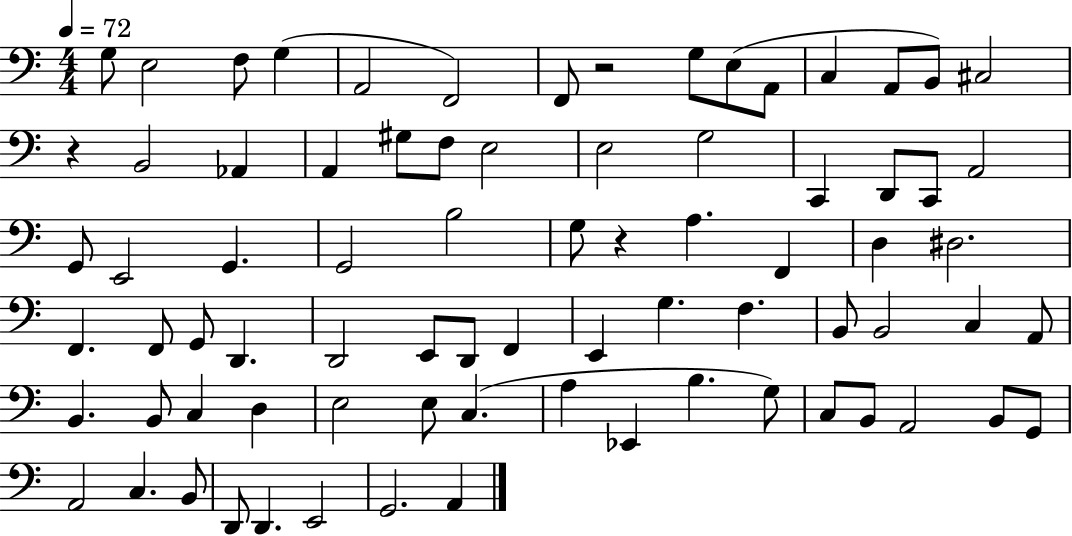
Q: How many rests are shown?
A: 3